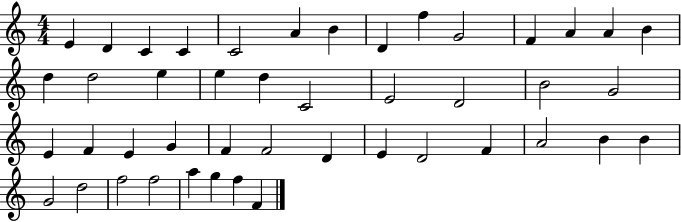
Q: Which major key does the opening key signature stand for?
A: C major